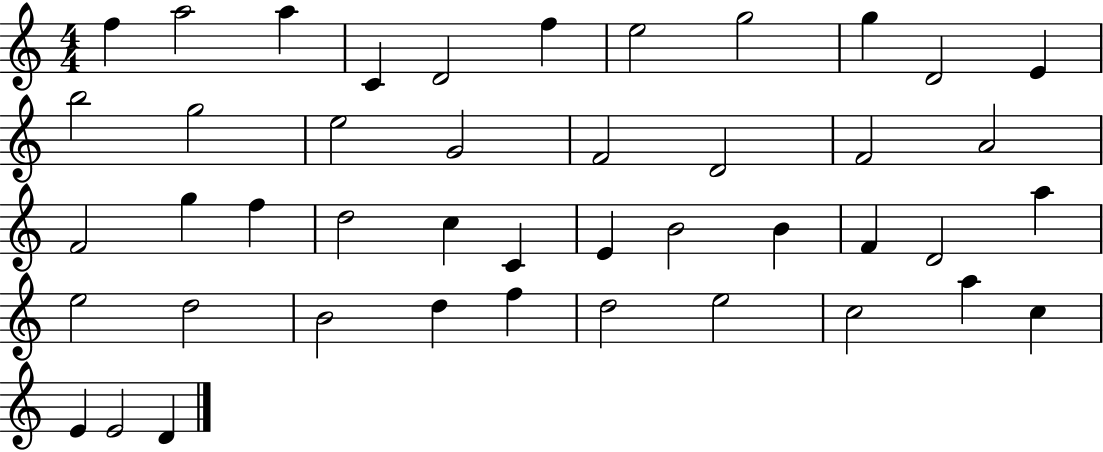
{
  \clef treble
  \numericTimeSignature
  \time 4/4
  \key c \major
  f''4 a''2 a''4 | c'4 d'2 f''4 | e''2 g''2 | g''4 d'2 e'4 | \break b''2 g''2 | e''2 g'2 | f'2 d'2 | f'2 a'2 | \break f'2 g''4 f''4 | d''2 c''4 c'4 | e'4 b'2 b'4 | f'4 d'2 a''4 | \break e''2 d''2 | b'2 d''4 f''4 | d''2 e''2 | c''2 a''4 c''4 | \break e'4 e'2 d'4 | \bar "|."
}